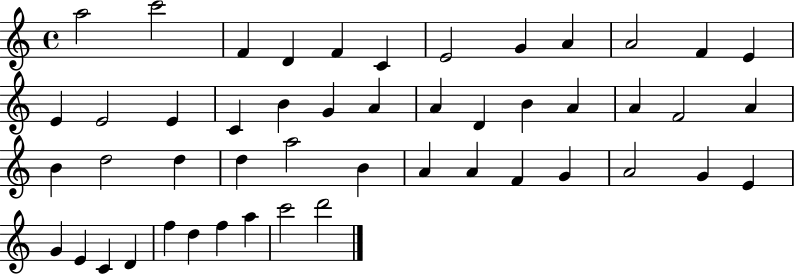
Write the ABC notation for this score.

X:1
T:
M:C
L:1/8
K:C
a4 c'4 | F2 D2 F2 C2 | E4 G2 A2 | A4 F2 E2 |
E2 E4 E2 | C2 B2 G2 A2 | A2 D2 B2 A2 | A2 F4 A2 |
B2 d4 d2 | d2 a4 B2 | A2 A2 F2 G2 | A4 G2 E2 |
G2 E2 C2 D2 | f2 d2 f2 a2 | c'4 d'4 |]